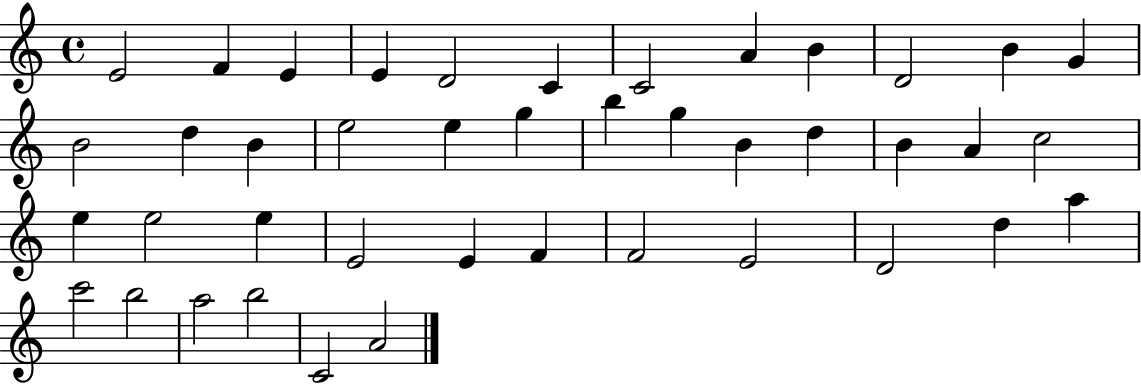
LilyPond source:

{
  \clef treble
  \time 4/4
  \defaultTimeSignature
  \key c \major
  e'2 f'4 e'4 | e'4 d'2 c'4 | c'2 a'4 b'4 | d'2 b'4 g'4 | \break b'2 d''4 b'4 | e''2 e''4 g''4 | b''4 g''4 b'4 d''4 | b'4 a'4 c''2 | \break e''4 e''2 e''4 | e'2 e'4 f'4 | f'2 e'2 | d'2 d''4 a''4 | \break c'''2 b''2 | a''2 b''2 | c'2 a'2 | \bar "|."
}